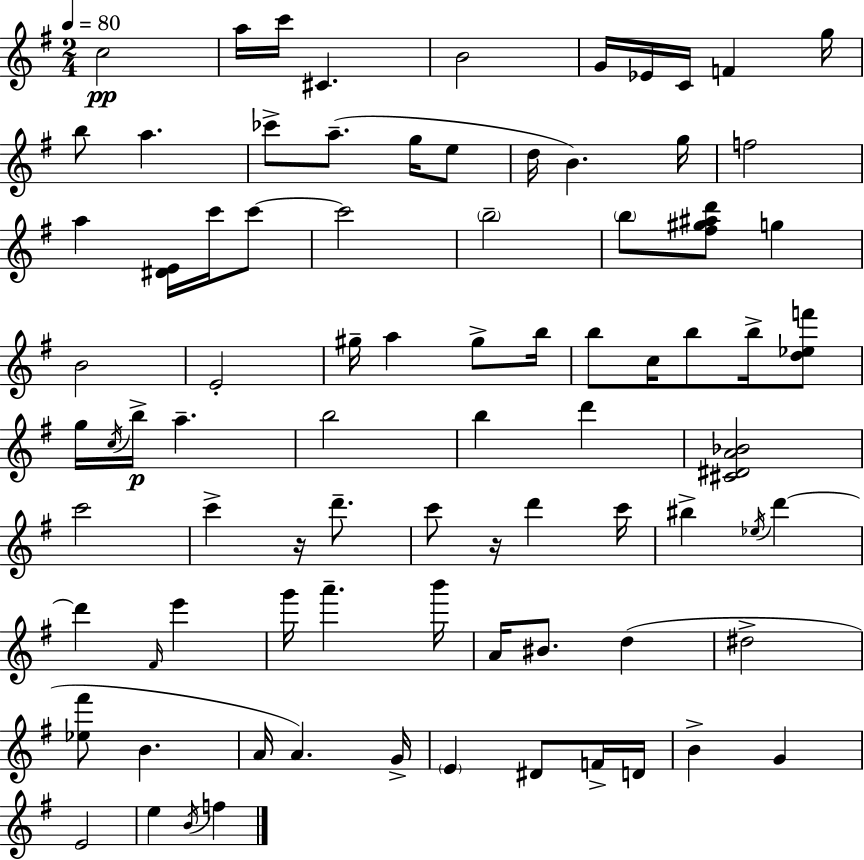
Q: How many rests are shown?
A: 2